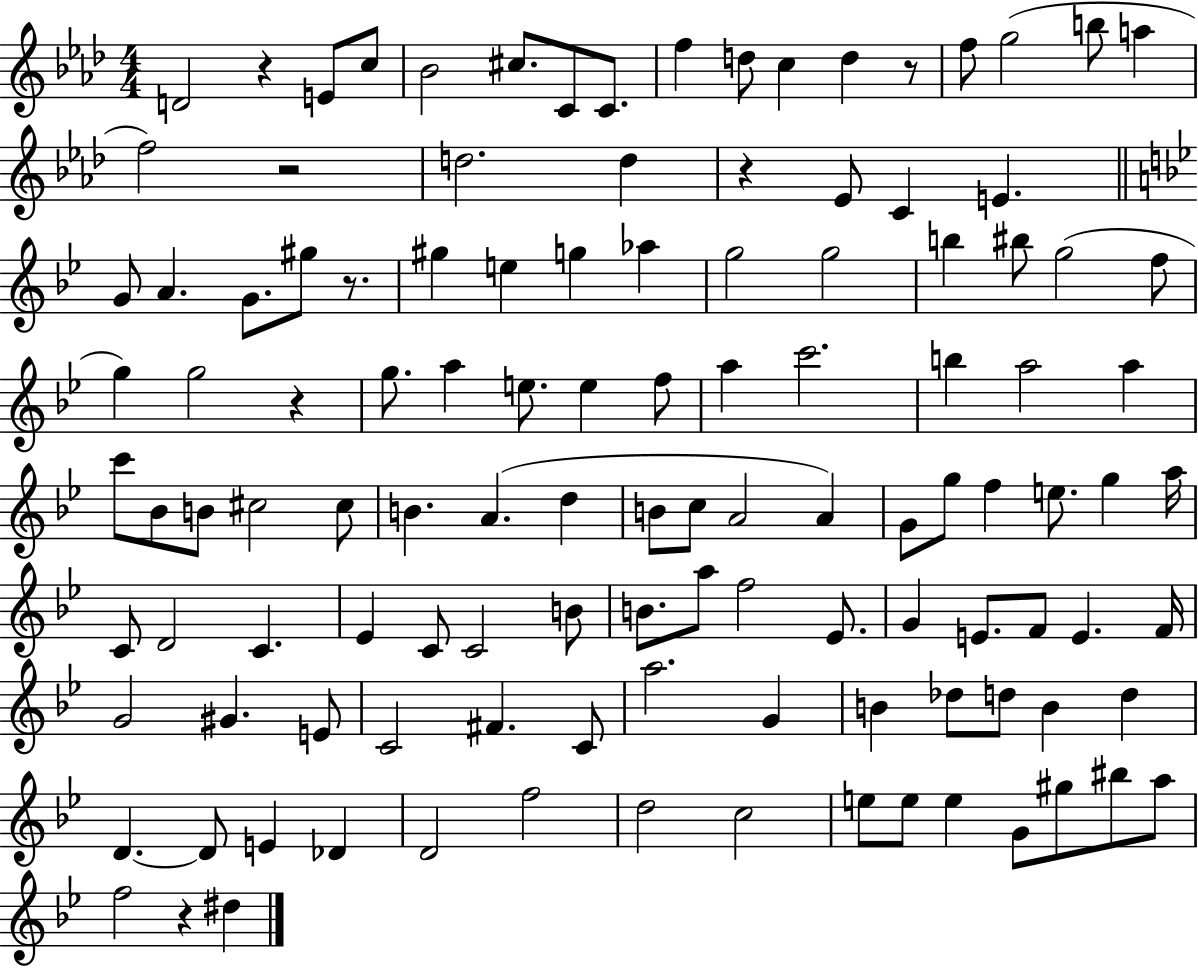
D4/h R/q E4/e C5/e Bb4/h C#5/e. C4/e C4/e. F5/q D5/e C5/q D5/q R/e F5/e G5/h B5/e A5/q F5/h R/h D5/h. D5/q R/q Eb4/e C4/q E4/q. G4/e A4/q. G4/e. G#5/e R/e. G#5/q E5/q G5/q Ab5/q G5/h G5/h B5/q B#5/e G5/h F5/e G5/q G5/h R/q G5/e. A5/q E5/e. E5/q F5/e A5/q C6/h. B5/q A5/h A5/q C6/e Bb4/e B4/e C#5/h C#5/e B4/q. A4/q. D5/q B4/e C5/e A4/h A4/q G4/e G5/e F5/q E5/e. G5/q A5/s C4/e D4/h C4/q. Eb4/q C4/e C4/h B4/e B4/e. A5/e F5/h Eb4/e. G4/q E4/e. F4/e E4/q. F4/s G4/h G#4/q. E4/e C4/h F#4/q. C4/e A5/h. G4/q B4/q Db5/e D5/e B4/q D5/q D4/q. D4/e E4/q Db4/q D4/h F5/h D5/h C5/h E5/e E5/e E5/q G4/e G#5/e B#5/e A5/e F5/h R/q D#5/q